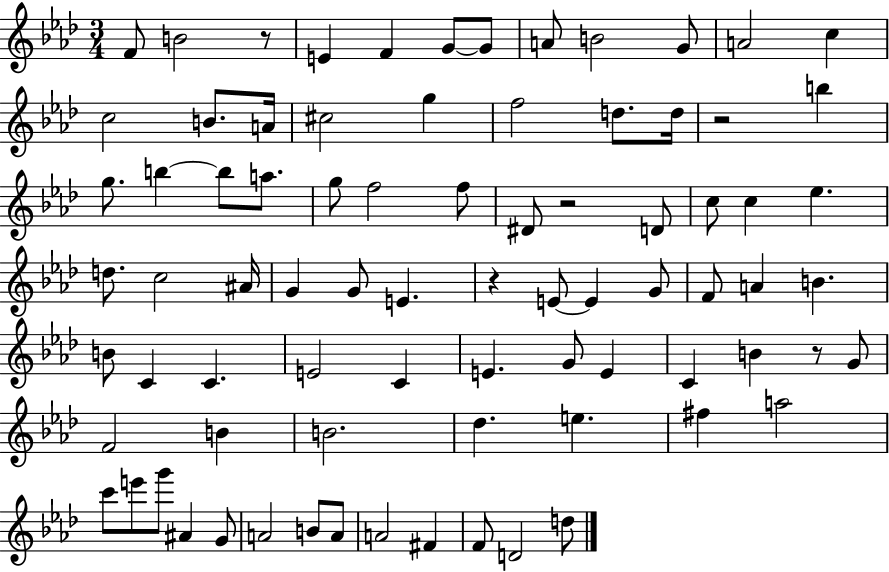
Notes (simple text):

F4/e B4/h R/e E4/q F4/q G4/e G4/e A4/e B4/h G4/e A4/h C5/q C5/h B4/e. A4/s C#5/h G5/q F5/h D5/e. D5/s R/h B5/q G5/e. B5/q B5/e A5/e. G5/e F5/h F5/e D#4/e R/h D4/e C5/e C5/q Eb5/q. D5/e. C5/h A#4/s G4/q G4/e E4/q. R/q E4/e E4/q G4/e F4/e A4/q B4/q. B4/e C4/q C4/q. E4/h C4/q E4/q. G4/e E4/q C4/q B4/q R/e G4/e F4/h B4/q B4/h. Db5/q. E5/q. F#5/q A5/h C6/e E6/e G6/e A#4/q G4/e A4/h B4/e A4/e A4/h F#4/q F4/e D4/h D5/e